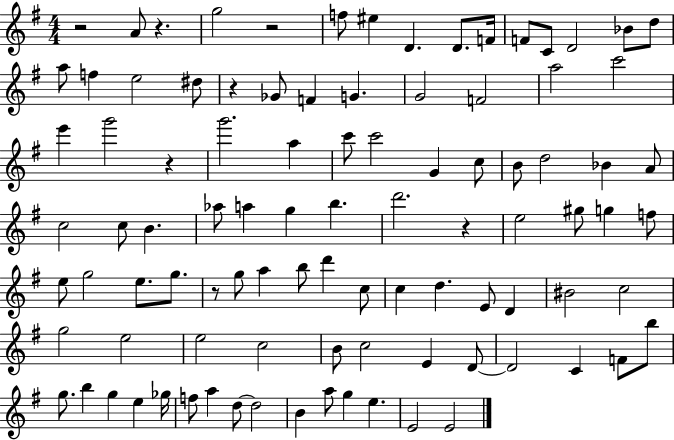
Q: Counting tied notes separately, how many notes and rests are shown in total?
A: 96